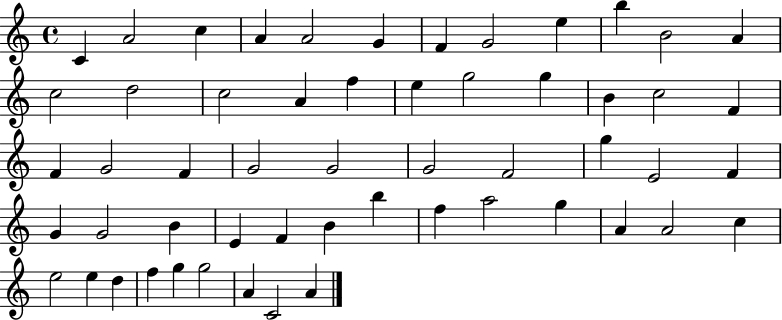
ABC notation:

X:1
T:
M:C
L:1/8
K:C
C2 A4 c2 | A2 A4 G2 | F2 G4 e2 | b2 B4 A2 |
c4 d4 | c4 A2 f2 | e2 g4 g2 | B2 c4 F2 |
F2 G4 F2 | G4 G4 | G4 F4 | g2 E4 F2 |
G2 G4 B2 | E2 F2 B2 b2 | f2 a4 g2 | A2 A4 c2 |
e4 e2 d2 | f2 g2 g4 | A2 C4 A2 |]